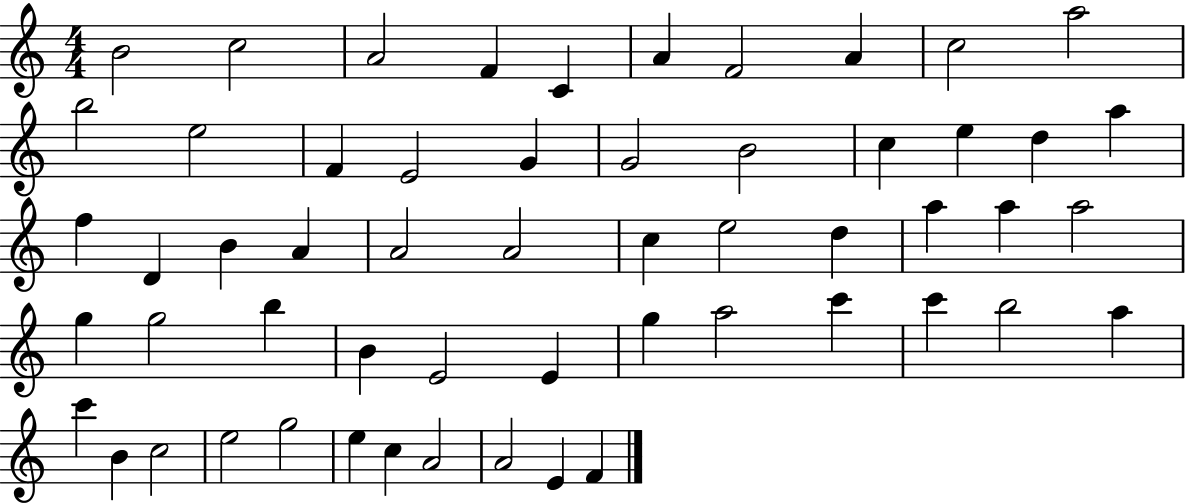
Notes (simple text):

B4/h C5/h A4/h F4/q C4/q A4/q F4/h A4/q C5/h A5/h B5/h E5/h F4/q E4/h G4/q G4/h B4/h C5/q E5/q D5/q A5/q F5/q D4/q B4/q A4/q A4/h A4/h C5/q E5/h D5/q A5/q A5/q A5/h G5/q G5/h B5/q B4/q E4/h E4/q G5/q A5/h C6/q C6/q B5/h A5/q C6/q B4/q C5/h E5/h G5/h E5/q C5/q A4/h A4/h E4/q F4/q